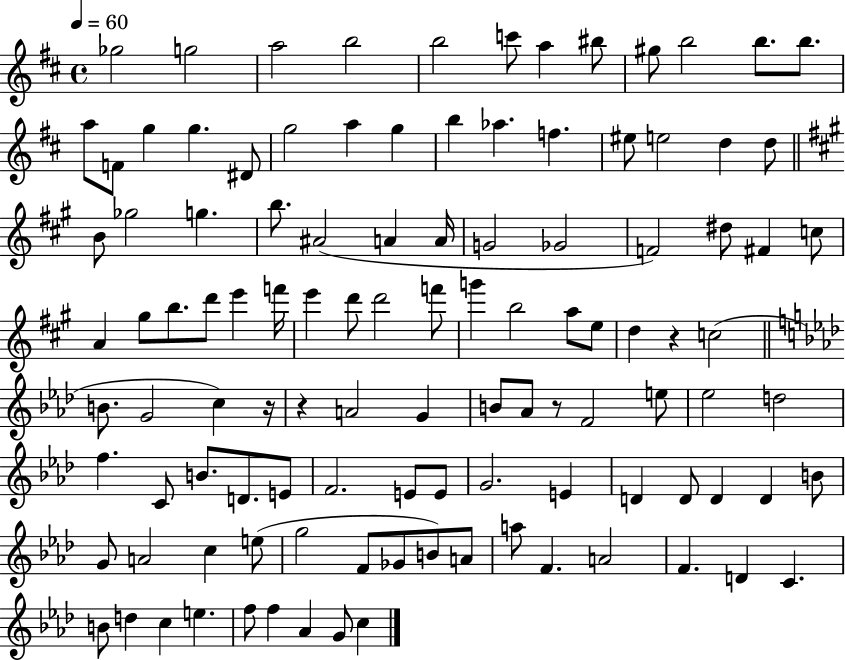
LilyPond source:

{
  \clef treble
  \time 4/4
  \defaultTimeSignature
  \key d \major
  \tempo 4 = 60
  ges''2 g''2 | a''2 b''2 | b''2 c'''8 a''4 bis''8 | gis''8 b''2 b''8. b''8. | \break a''8 f'8 g''4 g''4. dis'8 | g''2 a''4 g''4 | b''4 aes''4. f''4. | eis''8 e''2 d''4 d''8 | \break \bar "||" \break \key a \major b'8 ges''2 g''4. | b''8. ais'2( a'4 a'16 | g'2 ges'2 | f'2) dis''8 fis'4 c''8 | \break a'4 gis''8 b''8. d'''8 e'''4 f'''16 | e'''4 d'''8 d'''2 f'''8 | g'''4 b''2 a''8 e''8 | d''4 r4 c''2( | \break \bar "||" \break \key f \minor b'8. g'2 c''4) r16 | r4 a'2 g'4 | b'8 aes'8 r8 f'2 e''8 | ees''2 d''2 | \break f''4. c'8 b'8. d'8. e'8 | f'2. e'8 e'8 | g'2. e'4 | d'4 d'8 d'4 d'4 b'8 | \break g'8 a'2 c''4 e''8( | g''2 f'8 ges'8 b'8) a'8 | a''8 f'4. a'2 | f'4. d'4 c'4. | \break b'8 d''4 c''4 e''4. | f''8 f''4 aes'4 g'8 c''4 | \bar "|."
}